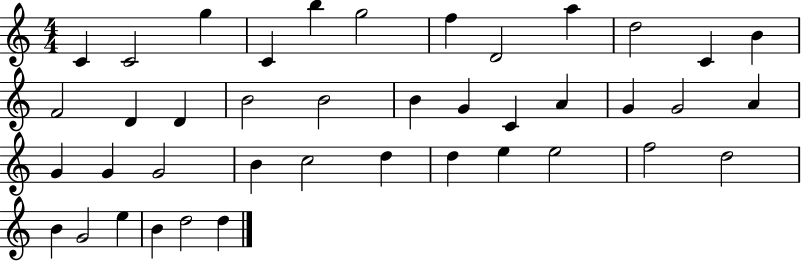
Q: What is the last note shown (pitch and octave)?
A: D5